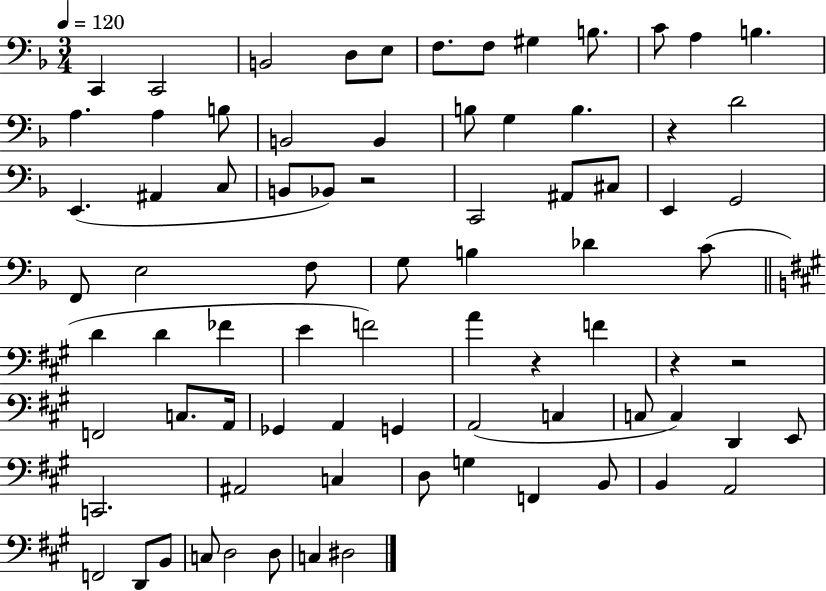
{
  \clef bass
  \numericTimeSignature
  \time 3/4
  \key f \major
  \tempo 4 = 120
  c,4 c,2 | b,2 d8 e8 | f8. f8 gis4 b8. | c'8 a4 b4. | \break a4. a4 b8 | b,2 b,4 | b8 g4 b4. | r4 d'2 | \break e,4.( ais,4 c8 | b,8 bes,8) r2 | c,2 ais,8 cis8 | e,4 g,2 | \break f,8 e2 f8 | g8 b4 des'4 c'8( | \bar "||" \break \key a \major d'4 d'4 fes'4 | e'4 f'2) | a'4 r4 f'4 | r4 r2 | \break f,2 c8. a,16 | ges,4 a,4 g,4 | a,2( c4 | c8 c4) d,4 e,8 | \break c,2. | ais,2 c4 | d8 g4 f,4 b,8 | b,4 a,2 | \break f,2 d,8 b,8 | c8 d2 d8 | c4 dis2 | \bar "|."
}